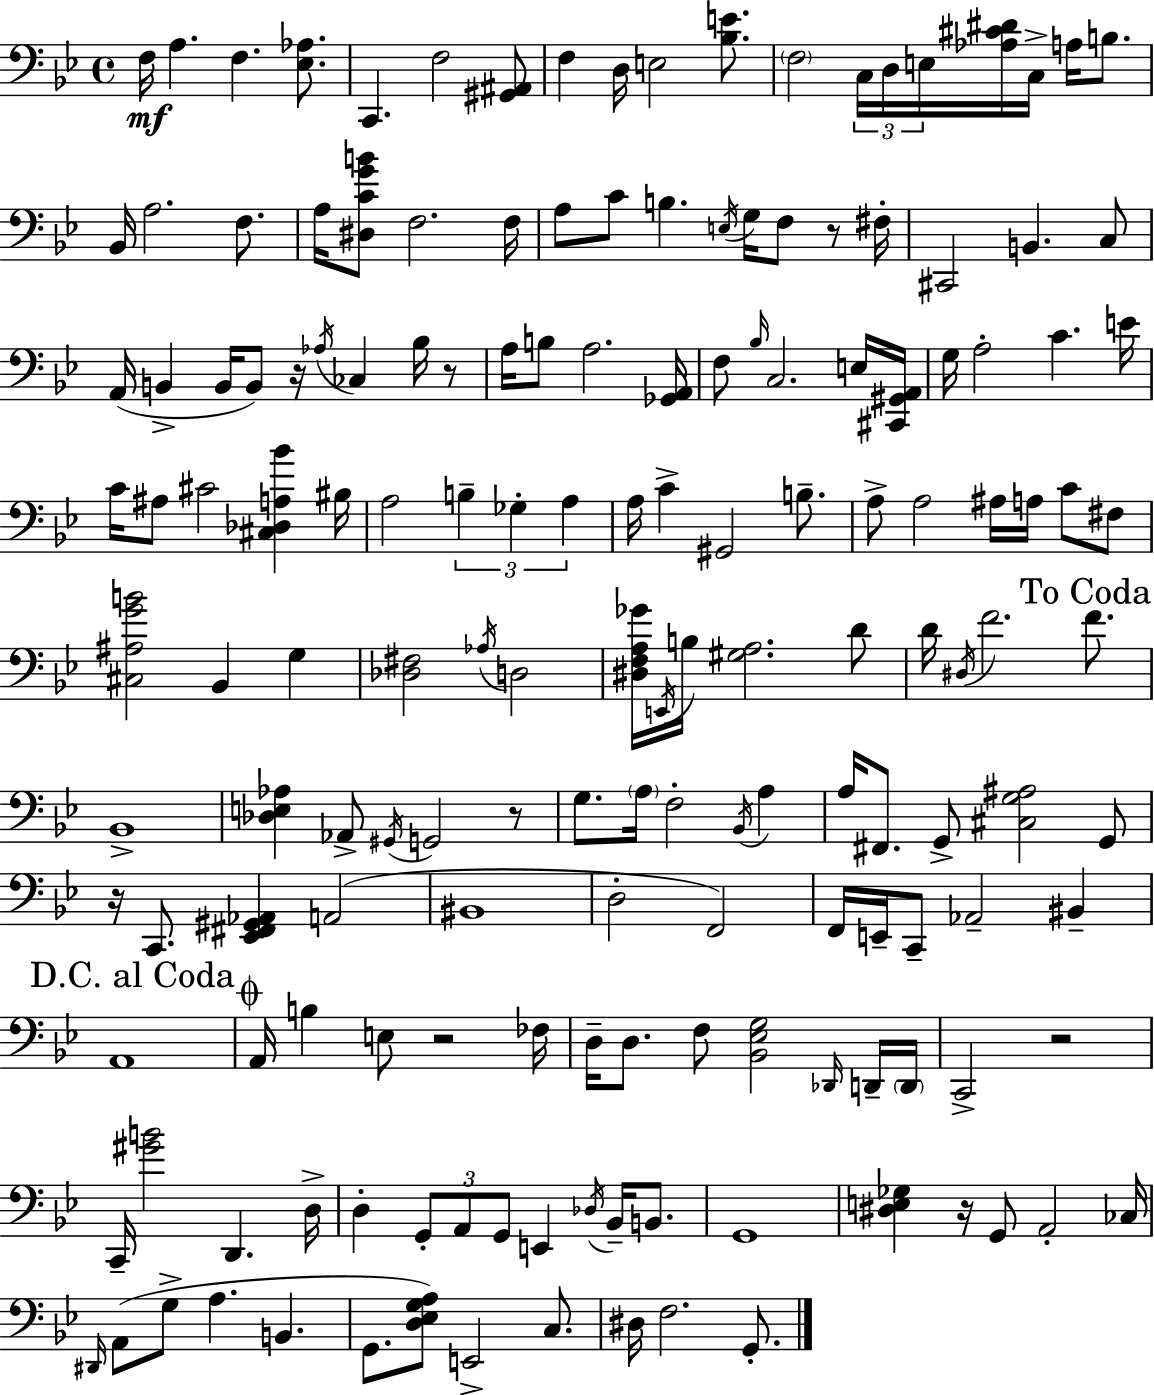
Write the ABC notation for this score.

X:1
T:
M:C
L:1/8
K:Gm clef=bass
!mf!F,/2 A,3 F,3 [E,_A,]3/2 | C,,3 F,4 [^G,,^A,,] | F,2 D,/2 =E,4 [B,=E]3/2 | F,4 (3C,/2 D,/2 =E,/2 [_A,^C^D]/2 !accent!=C,/2 =A,/2 =B,3/2 |
B,,/2 A,6 F,3/2 | A,/2 [^D,CG=B] F,6 F,/2 | A, C =B,3 {/=E,/2} G,/2 F, z .^F,/2 | ^C,,4 =B,,3 =C, |
(A,,/2 !accent!=B,,2 =B,,/2 =B,,) z/2 {/_A,/2} _C,2 _B,/2 z | A,/2 =B, A,6 [_G,,A,,]/2 | F, {B,/2} C,6 =E,/2 [^C,,^G,,A,,]/2 | G,/2 .A,4 C3 =E/2 |
C/2 ^A, ^C4 [^C,_D,=A,B]2 ^B,/2 | A,4 (3!tenuto!=B,2 ._G,2 A,2 | A,/2 !accent!C2 ^G,,4 !tenuto!=B,3/2 | !accent!A, A,4 ^A,/2 =A,/2 C ^F, |
[^C,^A,G=B]4 _B,,2 G,2 | [_D,^F,]4 {/_A,/2} =D,4 | [^D,F,A,_G]/2 {/=E,,/2} =B,/2 [^G,A,]6 =D | D/2 {/^D,/2} F6 F3/2 "^To Coda"|
!accent!B,,8 | [_D,=E,_A,]2 !accent!_A,, {/^G,,/2} =G,,4 z | G,3/2 A,/2 .F,4 {/B,,/2} A,2 | A,/2 ^F,,3/2 !accent!G,, [^C,G,^A,]4 G,, |
z/2 C,,3/2 [E,,^F,,^G,,_A,,]2 (=A,,4 | ^B,,8 | .D,4 F,,4) | F,,/2 !tenuto!=E,,/2 !tenuto!C,, !tenuto!_A,,4 !tenuto!^B,,2 |
A,,8 "^D.C. al Coda"| !coda!A,,/2 =B,2 =E, z4 _F,/2 | !tenuto!D,/2 D,3/2 F, [B,,E,G,]4 {_D,,/2} !tenuto!=D,,/2 =D,,/2 | !accent!C,,4 z4 |
!tenuto!C,,/2 [^G=B]4 D,,3 !accent!D,/2 | .D,2 (3.G,, A,, G,, =E,,2 {/_D,/2} !tenuto!B,,/2 =B,,3/2 | G,,8 | [^D,=E,_G,]2 z/2 =G,, .A,,4 _C,/2 |
{^D,,/2} (A,, !accent!G, A,3 =B,,3 | G,,3/2 [D,E,G,A,]) !accent!=E,,4 C,3/2 | ^D,/2 F,6 .G,,3/2 |]